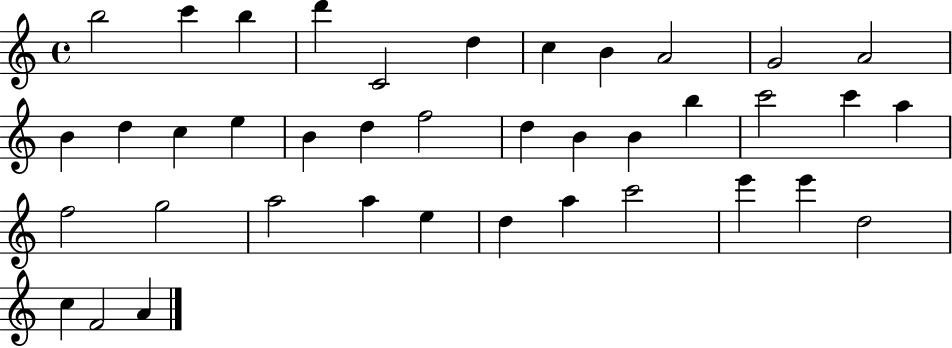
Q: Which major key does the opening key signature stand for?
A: C major